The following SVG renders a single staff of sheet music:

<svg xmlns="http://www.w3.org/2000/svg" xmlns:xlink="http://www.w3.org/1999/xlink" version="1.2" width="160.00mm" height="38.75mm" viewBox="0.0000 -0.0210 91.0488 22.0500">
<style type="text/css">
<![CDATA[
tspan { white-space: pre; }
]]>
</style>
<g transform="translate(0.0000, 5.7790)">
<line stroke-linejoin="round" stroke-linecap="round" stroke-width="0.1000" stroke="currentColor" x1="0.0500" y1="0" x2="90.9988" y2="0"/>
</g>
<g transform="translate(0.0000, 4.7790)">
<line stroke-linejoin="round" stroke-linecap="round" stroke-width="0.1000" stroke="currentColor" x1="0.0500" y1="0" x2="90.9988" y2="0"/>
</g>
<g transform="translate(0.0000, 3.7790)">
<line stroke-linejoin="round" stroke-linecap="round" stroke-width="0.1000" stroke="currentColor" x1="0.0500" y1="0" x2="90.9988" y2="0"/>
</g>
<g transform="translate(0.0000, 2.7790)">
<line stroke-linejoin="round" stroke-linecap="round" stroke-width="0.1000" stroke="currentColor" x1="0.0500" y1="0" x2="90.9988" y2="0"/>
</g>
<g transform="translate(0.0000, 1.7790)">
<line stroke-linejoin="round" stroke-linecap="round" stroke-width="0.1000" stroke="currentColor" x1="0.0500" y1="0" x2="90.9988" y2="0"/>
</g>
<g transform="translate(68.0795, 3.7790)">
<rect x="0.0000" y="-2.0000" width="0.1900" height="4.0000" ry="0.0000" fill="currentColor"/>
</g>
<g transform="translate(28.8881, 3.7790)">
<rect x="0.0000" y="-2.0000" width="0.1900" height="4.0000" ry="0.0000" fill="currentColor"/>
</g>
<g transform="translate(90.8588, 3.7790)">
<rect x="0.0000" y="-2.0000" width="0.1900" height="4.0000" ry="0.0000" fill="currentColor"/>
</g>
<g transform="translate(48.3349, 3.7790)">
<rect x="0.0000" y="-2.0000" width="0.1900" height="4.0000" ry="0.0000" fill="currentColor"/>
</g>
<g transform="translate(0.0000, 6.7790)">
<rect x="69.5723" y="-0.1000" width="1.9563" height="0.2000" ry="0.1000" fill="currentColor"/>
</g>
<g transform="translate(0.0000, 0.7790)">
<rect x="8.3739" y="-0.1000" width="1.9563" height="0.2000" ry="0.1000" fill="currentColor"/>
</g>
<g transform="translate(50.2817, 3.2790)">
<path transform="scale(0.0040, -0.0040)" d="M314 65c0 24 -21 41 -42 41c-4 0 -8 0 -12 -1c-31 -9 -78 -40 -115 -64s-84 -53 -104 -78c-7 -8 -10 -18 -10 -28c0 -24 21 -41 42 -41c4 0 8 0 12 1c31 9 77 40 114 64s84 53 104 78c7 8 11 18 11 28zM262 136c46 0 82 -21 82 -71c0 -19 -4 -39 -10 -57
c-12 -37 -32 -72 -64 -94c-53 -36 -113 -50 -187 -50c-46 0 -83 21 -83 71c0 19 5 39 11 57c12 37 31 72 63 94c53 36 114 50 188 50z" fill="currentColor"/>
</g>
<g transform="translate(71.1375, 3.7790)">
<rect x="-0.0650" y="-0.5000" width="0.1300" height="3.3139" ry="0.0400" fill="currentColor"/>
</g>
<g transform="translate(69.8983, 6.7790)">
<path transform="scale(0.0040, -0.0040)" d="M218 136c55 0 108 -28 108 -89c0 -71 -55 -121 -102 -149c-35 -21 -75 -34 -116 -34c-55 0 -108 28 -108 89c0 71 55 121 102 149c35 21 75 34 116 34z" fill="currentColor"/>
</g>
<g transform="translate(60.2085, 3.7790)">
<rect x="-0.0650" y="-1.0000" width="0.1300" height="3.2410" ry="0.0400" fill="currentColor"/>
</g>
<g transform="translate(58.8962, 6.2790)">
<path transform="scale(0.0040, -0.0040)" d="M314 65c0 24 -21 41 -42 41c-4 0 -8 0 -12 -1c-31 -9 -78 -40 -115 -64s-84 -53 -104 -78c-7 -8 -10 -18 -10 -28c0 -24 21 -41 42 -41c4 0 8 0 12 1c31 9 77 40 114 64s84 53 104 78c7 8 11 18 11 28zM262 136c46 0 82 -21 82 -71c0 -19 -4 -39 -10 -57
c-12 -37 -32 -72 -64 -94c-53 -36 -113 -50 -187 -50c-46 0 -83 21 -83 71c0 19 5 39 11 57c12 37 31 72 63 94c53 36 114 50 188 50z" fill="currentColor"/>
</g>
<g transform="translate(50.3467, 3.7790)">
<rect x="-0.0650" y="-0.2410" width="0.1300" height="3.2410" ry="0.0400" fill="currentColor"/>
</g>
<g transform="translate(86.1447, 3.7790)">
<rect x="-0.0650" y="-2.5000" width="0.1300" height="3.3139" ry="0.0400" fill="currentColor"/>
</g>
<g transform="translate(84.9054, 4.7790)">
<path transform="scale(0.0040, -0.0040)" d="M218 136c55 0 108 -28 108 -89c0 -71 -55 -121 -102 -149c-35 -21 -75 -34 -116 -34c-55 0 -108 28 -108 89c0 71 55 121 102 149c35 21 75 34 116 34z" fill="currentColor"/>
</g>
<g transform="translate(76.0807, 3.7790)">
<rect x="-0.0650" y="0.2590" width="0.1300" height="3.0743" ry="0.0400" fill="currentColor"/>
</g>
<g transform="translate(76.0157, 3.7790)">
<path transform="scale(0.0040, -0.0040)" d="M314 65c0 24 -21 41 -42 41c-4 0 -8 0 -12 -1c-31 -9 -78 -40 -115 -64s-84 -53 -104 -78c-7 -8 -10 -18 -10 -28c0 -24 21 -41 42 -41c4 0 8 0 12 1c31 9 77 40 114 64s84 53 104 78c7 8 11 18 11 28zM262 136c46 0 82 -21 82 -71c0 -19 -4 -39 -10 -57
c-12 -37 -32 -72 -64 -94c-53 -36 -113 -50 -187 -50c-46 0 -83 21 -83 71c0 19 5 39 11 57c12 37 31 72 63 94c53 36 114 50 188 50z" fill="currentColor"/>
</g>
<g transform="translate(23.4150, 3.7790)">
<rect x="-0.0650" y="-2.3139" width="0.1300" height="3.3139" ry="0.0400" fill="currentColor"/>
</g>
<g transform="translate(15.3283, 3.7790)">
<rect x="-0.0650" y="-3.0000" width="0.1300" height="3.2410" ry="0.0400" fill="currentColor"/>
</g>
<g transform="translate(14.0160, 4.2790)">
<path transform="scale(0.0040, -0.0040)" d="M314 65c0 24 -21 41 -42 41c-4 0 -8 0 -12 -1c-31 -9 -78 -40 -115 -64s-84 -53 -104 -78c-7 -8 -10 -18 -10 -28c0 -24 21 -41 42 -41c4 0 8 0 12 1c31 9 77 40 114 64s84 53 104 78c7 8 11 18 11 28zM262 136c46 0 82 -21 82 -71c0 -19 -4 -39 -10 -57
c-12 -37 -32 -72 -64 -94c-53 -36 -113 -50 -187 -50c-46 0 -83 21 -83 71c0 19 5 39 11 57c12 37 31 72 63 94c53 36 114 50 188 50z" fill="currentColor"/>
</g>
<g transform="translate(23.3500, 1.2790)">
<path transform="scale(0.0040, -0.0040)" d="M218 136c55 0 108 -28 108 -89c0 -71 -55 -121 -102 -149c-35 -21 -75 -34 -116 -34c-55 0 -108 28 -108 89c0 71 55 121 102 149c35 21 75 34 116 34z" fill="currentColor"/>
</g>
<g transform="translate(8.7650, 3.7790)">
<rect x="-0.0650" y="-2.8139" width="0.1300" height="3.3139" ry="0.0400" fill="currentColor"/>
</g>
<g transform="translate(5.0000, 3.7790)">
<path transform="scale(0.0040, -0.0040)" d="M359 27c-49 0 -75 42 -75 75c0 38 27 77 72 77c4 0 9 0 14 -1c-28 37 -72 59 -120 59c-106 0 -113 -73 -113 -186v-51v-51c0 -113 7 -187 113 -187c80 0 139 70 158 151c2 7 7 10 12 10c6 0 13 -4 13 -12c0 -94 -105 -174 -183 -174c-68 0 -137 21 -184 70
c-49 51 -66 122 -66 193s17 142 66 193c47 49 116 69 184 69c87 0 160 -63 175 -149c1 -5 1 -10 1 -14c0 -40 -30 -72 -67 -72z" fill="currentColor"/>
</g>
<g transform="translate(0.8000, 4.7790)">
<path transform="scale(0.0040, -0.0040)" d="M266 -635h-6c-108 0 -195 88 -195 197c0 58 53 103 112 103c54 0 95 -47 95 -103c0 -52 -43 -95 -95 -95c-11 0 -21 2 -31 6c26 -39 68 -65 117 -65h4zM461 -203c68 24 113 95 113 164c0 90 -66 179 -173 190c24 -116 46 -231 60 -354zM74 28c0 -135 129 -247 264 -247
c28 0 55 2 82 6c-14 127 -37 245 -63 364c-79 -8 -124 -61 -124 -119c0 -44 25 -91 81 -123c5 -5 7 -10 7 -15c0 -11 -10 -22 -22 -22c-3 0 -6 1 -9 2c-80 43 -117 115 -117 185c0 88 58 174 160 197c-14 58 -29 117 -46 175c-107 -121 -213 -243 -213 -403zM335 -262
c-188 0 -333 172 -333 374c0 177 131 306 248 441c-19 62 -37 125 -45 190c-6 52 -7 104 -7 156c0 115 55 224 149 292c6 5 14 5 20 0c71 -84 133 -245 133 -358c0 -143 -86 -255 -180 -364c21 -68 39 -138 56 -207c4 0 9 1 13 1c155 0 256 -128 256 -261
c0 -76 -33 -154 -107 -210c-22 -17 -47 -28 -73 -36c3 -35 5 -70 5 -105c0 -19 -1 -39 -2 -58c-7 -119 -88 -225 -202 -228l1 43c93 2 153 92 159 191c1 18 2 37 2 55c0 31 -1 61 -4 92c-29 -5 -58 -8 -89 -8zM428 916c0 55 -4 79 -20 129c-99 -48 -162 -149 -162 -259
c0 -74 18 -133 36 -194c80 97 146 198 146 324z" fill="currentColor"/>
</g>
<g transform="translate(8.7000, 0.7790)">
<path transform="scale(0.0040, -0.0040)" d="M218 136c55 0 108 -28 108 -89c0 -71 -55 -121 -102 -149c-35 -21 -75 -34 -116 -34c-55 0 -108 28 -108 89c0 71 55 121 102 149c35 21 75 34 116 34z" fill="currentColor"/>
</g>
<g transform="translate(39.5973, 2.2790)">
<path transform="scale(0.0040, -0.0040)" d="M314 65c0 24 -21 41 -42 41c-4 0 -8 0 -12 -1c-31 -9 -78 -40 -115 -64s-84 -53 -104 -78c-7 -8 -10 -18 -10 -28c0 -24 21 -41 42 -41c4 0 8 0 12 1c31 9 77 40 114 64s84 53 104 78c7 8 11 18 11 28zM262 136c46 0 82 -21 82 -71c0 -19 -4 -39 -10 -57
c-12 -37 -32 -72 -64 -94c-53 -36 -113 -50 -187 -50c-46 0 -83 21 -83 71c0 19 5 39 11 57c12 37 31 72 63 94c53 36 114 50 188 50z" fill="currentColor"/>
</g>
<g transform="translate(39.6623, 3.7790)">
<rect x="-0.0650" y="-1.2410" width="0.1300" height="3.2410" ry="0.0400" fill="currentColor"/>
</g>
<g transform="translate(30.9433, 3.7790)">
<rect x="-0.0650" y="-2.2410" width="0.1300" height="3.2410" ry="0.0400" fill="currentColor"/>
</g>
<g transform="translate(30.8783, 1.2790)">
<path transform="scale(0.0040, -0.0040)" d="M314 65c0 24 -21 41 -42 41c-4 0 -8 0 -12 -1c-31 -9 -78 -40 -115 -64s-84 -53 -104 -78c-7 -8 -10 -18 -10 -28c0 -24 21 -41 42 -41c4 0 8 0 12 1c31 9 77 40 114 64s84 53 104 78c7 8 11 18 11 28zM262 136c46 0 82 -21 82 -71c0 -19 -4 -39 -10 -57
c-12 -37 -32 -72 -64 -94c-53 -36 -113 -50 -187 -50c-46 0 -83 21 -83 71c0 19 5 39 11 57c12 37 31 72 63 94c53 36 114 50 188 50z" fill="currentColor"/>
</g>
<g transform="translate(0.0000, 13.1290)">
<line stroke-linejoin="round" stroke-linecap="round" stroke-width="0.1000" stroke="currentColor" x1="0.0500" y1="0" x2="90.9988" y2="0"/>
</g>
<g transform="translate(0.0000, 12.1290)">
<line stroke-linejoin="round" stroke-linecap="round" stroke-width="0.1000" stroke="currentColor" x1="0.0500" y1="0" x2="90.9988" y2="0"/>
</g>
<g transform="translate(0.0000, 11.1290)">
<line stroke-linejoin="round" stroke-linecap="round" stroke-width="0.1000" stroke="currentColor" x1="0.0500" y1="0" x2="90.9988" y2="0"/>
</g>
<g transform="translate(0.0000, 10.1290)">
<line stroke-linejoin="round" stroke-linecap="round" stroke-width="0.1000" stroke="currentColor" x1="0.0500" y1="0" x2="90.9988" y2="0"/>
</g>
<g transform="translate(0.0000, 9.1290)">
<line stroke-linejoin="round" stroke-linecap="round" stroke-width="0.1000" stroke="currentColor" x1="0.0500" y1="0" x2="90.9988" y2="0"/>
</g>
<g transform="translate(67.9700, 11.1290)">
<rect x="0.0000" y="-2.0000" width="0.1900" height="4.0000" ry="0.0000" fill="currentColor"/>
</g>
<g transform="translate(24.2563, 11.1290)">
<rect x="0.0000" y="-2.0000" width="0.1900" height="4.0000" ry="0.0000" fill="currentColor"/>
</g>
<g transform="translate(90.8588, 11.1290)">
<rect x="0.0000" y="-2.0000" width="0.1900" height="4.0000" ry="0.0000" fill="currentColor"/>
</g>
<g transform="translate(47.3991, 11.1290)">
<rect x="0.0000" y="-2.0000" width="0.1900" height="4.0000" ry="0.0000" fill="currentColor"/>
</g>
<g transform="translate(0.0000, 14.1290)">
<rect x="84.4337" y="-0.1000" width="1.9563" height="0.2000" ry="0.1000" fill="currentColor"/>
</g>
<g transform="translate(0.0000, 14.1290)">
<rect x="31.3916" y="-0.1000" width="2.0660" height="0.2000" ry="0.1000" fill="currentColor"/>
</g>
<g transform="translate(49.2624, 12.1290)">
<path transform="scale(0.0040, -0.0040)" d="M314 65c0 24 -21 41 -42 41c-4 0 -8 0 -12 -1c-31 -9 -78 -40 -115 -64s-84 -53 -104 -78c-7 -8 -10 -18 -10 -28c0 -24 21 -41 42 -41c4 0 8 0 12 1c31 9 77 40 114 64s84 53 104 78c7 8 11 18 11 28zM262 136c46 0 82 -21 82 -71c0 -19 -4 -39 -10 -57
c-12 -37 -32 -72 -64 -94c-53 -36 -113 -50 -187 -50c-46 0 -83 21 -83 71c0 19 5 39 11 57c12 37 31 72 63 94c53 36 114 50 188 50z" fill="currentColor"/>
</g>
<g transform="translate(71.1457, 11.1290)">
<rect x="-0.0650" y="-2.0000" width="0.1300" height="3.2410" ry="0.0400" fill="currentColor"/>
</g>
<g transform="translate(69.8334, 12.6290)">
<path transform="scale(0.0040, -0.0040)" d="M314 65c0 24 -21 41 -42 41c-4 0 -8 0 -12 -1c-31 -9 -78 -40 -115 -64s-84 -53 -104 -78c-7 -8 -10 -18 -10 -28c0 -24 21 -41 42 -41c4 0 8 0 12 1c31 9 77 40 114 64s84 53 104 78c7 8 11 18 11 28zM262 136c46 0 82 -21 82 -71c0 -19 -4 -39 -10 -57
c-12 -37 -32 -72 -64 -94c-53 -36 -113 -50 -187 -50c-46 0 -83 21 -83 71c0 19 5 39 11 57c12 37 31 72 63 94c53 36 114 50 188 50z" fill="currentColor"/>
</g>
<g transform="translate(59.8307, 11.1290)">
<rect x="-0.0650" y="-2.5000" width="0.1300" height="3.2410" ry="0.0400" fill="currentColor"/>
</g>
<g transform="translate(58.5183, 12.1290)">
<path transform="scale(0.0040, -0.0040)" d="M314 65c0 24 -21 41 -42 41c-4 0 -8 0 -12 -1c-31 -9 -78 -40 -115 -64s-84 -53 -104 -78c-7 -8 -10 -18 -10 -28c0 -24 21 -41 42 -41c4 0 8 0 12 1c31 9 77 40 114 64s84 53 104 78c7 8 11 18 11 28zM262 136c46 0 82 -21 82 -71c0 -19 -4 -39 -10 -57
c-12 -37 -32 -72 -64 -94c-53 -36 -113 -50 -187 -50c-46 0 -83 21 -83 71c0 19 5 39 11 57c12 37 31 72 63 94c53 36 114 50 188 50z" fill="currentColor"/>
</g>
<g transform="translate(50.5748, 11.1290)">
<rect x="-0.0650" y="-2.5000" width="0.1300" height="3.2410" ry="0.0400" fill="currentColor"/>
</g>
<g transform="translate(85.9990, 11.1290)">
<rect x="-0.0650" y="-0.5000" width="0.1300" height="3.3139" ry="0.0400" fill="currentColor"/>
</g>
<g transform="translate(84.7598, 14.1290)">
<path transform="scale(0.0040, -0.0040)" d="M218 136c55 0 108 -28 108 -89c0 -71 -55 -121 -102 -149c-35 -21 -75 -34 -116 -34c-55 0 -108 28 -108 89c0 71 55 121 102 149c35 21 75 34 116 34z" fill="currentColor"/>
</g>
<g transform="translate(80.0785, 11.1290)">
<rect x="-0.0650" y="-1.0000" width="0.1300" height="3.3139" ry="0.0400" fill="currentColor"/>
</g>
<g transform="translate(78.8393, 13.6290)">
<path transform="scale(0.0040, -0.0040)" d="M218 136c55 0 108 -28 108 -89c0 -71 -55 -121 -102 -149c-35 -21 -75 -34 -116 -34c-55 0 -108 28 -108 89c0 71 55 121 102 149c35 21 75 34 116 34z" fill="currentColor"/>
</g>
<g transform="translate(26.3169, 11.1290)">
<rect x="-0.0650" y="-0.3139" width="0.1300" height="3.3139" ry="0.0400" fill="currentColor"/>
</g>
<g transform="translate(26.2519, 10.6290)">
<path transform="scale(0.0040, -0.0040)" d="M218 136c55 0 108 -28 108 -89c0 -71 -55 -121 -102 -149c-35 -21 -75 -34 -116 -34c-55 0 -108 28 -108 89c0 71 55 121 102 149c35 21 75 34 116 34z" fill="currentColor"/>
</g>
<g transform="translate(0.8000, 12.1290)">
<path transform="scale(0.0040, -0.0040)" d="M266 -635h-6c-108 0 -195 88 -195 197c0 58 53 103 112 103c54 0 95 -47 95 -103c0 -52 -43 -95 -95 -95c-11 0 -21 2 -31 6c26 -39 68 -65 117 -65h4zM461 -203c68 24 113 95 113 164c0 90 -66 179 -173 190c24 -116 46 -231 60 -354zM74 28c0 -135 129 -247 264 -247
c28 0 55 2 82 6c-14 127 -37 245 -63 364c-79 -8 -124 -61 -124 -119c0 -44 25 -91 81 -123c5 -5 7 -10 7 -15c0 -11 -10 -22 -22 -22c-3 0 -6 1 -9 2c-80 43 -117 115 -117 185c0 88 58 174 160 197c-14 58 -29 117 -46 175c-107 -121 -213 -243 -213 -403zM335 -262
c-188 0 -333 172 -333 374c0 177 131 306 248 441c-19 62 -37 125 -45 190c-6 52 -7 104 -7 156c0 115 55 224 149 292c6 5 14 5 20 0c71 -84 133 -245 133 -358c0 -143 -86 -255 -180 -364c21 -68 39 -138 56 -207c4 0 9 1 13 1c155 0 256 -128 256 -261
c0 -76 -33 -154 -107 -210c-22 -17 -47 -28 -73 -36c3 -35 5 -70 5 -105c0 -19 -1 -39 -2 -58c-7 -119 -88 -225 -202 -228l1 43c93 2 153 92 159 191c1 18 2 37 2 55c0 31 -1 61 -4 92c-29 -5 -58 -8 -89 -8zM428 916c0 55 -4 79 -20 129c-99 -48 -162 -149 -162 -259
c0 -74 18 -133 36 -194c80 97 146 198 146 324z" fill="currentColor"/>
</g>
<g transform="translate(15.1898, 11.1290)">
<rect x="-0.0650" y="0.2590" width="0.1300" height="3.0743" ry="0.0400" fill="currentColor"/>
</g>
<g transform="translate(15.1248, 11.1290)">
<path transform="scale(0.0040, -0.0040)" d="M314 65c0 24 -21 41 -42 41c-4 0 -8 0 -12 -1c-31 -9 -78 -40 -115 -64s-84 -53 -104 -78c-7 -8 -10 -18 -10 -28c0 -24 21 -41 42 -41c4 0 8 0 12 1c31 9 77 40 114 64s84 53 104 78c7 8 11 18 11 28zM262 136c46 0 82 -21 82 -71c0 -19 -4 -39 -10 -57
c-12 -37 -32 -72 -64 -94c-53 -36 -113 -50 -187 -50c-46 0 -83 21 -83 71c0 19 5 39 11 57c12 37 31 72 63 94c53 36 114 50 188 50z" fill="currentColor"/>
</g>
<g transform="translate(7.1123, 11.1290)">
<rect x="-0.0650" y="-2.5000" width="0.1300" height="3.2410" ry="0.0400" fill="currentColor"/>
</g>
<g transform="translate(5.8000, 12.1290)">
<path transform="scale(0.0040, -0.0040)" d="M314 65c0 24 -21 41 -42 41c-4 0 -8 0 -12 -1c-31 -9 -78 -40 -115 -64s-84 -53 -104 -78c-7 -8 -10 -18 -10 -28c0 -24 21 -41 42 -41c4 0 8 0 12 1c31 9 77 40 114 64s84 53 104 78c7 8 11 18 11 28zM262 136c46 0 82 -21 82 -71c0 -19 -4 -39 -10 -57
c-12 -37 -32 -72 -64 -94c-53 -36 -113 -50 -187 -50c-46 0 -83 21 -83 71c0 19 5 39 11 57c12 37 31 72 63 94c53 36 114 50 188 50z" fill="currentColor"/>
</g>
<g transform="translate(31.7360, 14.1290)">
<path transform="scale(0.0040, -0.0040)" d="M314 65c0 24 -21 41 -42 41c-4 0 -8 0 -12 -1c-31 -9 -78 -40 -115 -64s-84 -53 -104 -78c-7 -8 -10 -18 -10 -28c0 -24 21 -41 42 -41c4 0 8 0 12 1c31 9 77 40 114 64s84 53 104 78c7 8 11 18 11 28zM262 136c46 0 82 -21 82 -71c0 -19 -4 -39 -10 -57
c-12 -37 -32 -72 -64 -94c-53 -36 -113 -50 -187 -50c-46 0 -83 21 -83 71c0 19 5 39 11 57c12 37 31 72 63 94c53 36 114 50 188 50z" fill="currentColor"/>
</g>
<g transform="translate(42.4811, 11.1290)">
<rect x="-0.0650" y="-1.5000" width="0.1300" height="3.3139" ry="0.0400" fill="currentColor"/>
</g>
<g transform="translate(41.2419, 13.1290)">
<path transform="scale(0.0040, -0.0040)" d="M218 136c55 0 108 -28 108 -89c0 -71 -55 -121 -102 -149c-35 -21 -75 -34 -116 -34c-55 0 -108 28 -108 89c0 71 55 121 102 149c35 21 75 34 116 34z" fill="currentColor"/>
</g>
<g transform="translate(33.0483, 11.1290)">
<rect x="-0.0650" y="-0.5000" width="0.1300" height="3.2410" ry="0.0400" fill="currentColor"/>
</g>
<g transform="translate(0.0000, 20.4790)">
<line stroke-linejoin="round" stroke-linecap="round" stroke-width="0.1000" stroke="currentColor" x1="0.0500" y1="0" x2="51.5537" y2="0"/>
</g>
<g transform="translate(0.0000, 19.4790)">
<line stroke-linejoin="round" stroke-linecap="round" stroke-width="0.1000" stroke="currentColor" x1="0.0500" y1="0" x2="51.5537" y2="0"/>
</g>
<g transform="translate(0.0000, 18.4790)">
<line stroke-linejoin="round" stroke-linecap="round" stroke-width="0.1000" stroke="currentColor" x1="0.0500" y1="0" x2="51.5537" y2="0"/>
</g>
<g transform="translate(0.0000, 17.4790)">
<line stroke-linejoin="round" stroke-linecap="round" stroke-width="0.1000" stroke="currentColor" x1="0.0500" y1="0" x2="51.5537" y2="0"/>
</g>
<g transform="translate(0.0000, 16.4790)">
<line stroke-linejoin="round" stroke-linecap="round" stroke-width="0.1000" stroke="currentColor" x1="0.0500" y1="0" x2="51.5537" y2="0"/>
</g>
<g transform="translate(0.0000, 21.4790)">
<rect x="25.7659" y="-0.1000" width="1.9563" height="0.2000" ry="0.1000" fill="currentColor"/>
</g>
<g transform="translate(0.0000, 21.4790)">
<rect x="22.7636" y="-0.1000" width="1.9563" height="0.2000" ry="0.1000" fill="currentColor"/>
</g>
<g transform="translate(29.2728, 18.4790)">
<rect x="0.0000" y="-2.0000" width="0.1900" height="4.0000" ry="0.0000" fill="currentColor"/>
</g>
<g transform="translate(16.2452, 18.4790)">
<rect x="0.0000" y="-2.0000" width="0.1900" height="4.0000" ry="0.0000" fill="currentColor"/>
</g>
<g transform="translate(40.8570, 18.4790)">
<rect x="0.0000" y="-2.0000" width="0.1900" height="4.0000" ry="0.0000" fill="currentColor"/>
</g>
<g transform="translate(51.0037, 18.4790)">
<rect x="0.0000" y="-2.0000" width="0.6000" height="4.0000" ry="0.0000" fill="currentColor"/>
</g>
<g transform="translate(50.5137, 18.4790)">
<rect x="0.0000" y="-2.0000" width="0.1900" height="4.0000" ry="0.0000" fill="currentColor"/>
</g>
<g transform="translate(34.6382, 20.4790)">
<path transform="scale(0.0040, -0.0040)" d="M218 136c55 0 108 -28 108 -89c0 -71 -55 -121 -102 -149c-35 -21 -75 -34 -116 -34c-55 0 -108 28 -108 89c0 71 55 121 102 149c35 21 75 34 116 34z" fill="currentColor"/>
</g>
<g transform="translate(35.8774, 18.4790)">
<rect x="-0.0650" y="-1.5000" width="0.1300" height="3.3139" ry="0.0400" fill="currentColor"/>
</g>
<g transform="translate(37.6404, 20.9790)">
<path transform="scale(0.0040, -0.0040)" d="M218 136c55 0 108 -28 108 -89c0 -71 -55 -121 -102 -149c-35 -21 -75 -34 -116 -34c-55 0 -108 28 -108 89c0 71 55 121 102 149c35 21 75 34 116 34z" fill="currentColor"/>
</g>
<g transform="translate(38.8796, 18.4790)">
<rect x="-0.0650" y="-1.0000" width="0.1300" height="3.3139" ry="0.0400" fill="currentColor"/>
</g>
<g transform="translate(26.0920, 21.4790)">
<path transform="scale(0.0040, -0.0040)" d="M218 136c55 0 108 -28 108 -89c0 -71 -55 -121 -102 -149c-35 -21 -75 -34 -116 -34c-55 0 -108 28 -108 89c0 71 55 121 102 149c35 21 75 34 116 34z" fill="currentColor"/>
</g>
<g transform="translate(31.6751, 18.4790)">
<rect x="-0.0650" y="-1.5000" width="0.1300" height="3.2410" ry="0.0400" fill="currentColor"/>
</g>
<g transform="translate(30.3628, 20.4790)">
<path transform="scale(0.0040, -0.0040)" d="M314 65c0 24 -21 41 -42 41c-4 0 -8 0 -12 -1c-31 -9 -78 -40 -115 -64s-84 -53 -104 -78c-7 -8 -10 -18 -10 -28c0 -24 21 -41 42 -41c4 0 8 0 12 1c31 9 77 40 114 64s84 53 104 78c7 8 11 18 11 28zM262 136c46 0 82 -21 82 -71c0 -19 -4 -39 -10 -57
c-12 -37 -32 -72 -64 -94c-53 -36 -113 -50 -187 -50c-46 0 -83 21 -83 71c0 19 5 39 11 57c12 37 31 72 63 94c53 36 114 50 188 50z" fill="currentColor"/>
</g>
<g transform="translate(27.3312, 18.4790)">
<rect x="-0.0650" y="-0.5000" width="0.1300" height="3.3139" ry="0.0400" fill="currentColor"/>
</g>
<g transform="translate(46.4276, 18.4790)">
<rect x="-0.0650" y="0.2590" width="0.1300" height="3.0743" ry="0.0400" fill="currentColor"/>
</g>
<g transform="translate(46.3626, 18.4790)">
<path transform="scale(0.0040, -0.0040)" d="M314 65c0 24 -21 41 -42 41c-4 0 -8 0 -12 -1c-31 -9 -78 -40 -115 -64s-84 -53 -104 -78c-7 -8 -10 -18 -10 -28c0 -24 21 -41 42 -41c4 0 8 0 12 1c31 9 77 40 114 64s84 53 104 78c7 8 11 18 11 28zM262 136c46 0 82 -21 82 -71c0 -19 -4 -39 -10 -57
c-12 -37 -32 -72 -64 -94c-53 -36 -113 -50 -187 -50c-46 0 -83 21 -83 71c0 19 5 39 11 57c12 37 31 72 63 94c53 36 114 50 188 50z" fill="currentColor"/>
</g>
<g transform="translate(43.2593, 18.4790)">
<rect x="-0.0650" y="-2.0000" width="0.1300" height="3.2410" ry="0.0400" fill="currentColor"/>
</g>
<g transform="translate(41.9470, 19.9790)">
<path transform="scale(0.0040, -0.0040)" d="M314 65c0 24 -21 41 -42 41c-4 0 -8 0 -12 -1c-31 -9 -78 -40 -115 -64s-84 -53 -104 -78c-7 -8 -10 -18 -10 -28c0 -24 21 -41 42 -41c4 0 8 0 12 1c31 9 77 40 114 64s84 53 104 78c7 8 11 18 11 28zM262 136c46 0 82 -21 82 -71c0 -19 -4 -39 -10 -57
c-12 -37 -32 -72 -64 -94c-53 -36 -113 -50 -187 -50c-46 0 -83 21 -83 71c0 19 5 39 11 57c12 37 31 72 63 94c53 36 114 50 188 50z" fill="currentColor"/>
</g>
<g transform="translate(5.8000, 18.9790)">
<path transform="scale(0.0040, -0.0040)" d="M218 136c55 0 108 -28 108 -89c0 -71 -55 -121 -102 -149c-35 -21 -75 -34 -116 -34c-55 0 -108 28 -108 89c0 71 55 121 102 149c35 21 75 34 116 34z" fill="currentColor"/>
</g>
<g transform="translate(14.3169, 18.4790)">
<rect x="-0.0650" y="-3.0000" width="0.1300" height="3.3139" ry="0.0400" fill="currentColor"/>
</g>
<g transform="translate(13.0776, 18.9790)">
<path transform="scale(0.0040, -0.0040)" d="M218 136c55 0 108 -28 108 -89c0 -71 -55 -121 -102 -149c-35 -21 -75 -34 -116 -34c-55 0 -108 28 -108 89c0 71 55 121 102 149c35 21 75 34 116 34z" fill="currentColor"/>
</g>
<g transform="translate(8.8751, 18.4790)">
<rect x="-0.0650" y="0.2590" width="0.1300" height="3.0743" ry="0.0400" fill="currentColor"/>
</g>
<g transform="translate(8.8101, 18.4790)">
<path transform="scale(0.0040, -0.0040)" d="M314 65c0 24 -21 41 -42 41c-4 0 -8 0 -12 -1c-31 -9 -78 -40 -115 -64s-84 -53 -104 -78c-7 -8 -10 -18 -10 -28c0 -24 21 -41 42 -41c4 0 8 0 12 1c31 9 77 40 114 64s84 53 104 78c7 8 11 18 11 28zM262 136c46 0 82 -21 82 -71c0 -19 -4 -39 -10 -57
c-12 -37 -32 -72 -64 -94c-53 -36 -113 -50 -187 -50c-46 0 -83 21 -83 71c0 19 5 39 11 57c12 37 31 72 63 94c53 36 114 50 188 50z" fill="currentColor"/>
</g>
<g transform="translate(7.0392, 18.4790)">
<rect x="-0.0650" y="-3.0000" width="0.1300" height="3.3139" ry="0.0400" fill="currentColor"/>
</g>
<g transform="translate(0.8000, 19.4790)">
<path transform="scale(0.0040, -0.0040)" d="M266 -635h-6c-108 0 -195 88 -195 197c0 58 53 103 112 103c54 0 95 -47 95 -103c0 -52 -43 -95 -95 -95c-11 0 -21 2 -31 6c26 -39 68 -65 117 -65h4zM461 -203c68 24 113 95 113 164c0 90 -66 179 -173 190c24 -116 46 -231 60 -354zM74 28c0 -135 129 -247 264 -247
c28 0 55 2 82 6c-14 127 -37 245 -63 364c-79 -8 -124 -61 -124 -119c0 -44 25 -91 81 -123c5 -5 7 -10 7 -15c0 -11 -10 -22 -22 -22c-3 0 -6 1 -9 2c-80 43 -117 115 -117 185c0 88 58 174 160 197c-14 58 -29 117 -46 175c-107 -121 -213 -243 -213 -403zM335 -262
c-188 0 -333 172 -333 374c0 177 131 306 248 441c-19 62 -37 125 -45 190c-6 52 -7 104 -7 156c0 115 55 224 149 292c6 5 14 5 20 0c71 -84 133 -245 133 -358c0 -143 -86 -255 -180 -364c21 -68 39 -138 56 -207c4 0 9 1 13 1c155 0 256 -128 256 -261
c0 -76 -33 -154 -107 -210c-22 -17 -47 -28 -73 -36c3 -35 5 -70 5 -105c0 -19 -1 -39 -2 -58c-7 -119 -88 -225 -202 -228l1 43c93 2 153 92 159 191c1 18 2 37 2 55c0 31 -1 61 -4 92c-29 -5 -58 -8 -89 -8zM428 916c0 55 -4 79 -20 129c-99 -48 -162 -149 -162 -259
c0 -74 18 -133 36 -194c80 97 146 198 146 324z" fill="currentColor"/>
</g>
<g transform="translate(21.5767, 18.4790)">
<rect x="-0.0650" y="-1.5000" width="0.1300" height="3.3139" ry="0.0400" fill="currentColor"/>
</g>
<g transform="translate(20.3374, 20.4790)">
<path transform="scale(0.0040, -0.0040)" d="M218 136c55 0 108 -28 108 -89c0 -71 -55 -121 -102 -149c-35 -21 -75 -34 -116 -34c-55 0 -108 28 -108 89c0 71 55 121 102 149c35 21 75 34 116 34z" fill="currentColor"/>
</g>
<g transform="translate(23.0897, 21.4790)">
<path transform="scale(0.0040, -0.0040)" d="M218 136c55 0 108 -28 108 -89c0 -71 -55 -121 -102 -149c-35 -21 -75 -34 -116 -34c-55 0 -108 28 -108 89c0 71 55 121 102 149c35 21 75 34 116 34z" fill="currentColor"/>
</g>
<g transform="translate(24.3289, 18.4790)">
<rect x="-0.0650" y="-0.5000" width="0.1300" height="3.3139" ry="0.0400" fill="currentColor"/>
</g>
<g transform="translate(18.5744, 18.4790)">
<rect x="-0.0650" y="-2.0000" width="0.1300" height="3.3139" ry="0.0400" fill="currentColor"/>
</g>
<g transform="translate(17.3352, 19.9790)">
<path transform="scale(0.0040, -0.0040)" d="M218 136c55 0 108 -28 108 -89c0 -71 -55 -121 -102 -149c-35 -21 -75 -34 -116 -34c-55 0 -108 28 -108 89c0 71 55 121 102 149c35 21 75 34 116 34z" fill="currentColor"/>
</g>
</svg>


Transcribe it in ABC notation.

X:1
T:
M:C
L:1/8
K:C
a2 A4 g2 | g4 e4 | c4 D4 | C2 B4 G2 |
G4 B4 | c2 C4 E2 | G4 G4 | F4 D2 C2 |
A2 B4 A2 | F2 E2 C2 C2 | E4 E2 D2 | F4 B4 |]